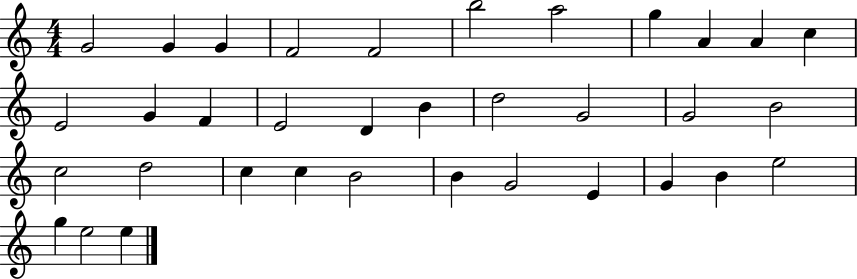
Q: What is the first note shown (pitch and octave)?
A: G4